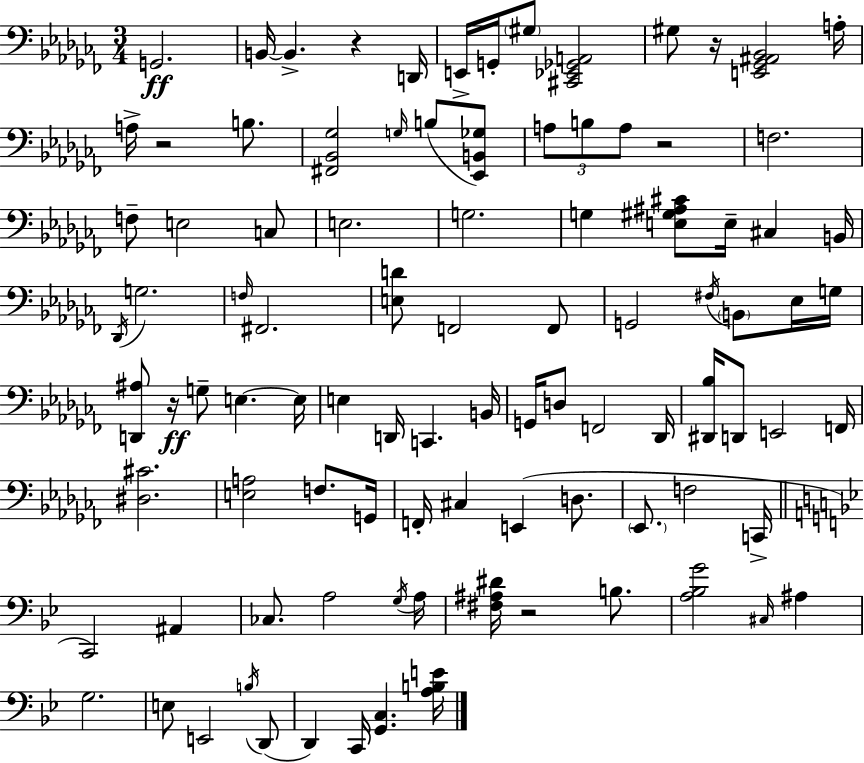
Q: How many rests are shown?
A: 6